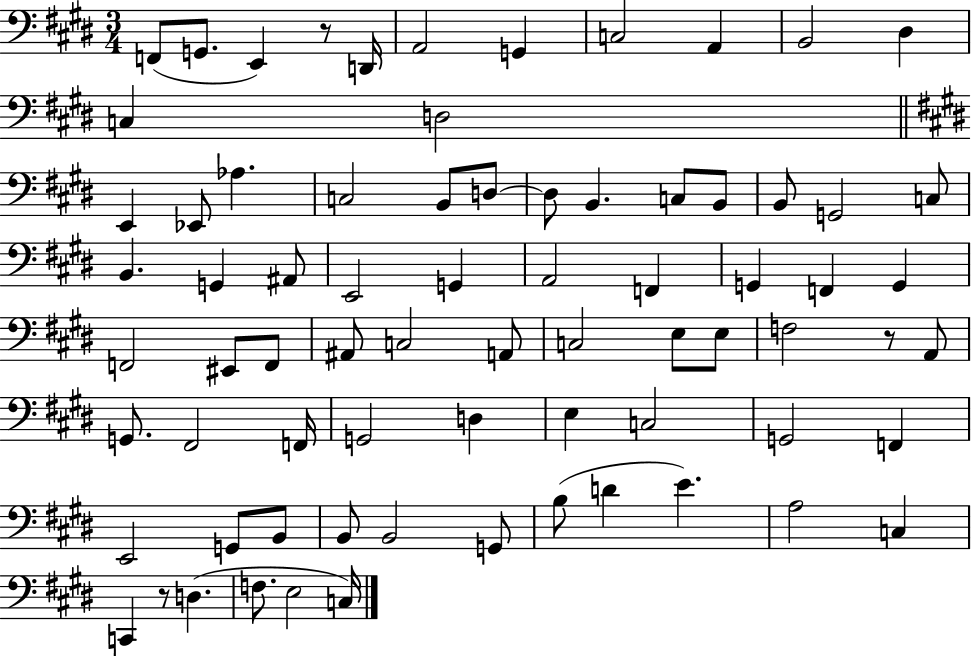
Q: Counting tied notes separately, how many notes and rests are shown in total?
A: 74